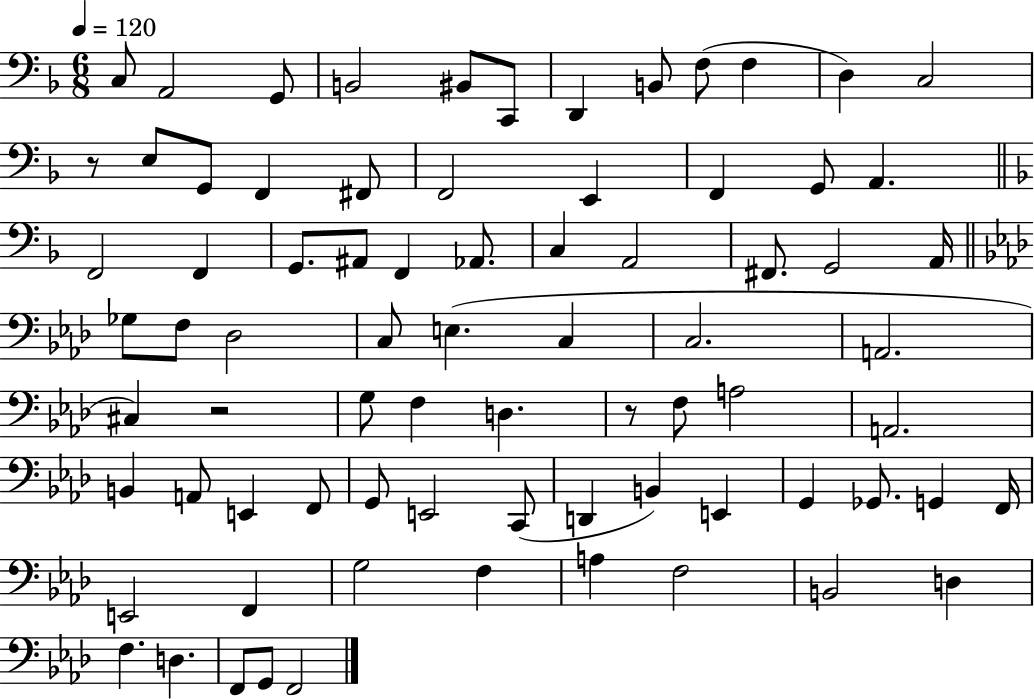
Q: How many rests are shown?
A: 3